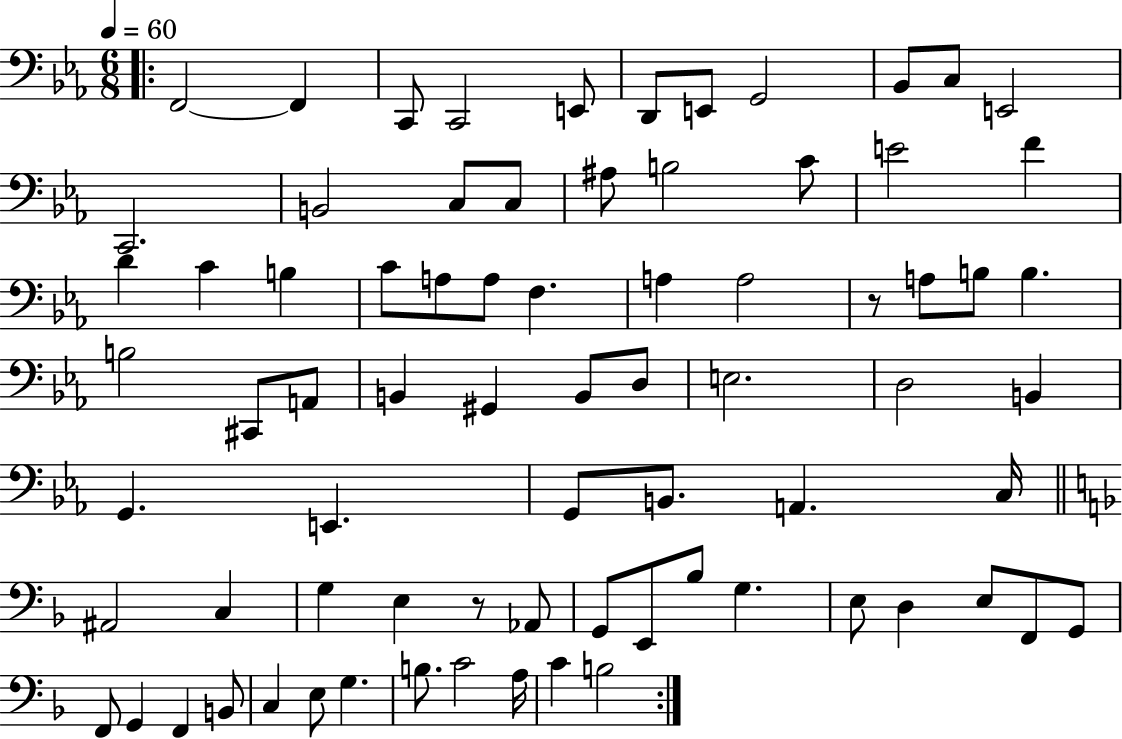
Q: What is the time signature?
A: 6/8